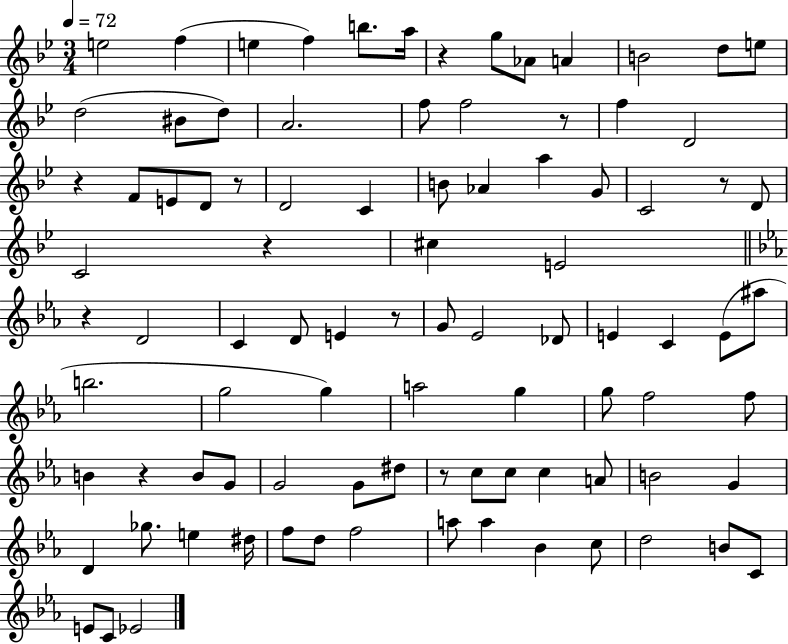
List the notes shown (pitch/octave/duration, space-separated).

E5/h F5/q E5/q F5/q B5/e. A5/s R/q G5/e Ab4/e A4/q B4/h D5/e E5/e D5/h B#4/e D5/e A4/h. F5/e F5/h R/e F5/q D4/h R/q F4/e E4/e D4/e R/e D4/h C4/q B4/e Ab4/q A5/q G4/e C4/h R/e D4/e C4/h R/q C#5/q E4/h R/q D4/h C4/q D4/e E4/q R/e G4/e Eb4/h Db4/e E4/q C4/q E4/e A#5/e B5/h. G5/h G5/q A5/h G5/q G5/e F5/h F5/e B4/q R/q B4/e G4/e G4/h G4/e D#5/e R/e C5/e C5/e C5/q A4/e B4/h G4/q D4/q Gb5/e. E5/q D#5/s F5/e D5/e F5/h A5/e A5/q Bb4/q C5/e D5/h B4/e C4/e E4/e C4/e Eb4/h